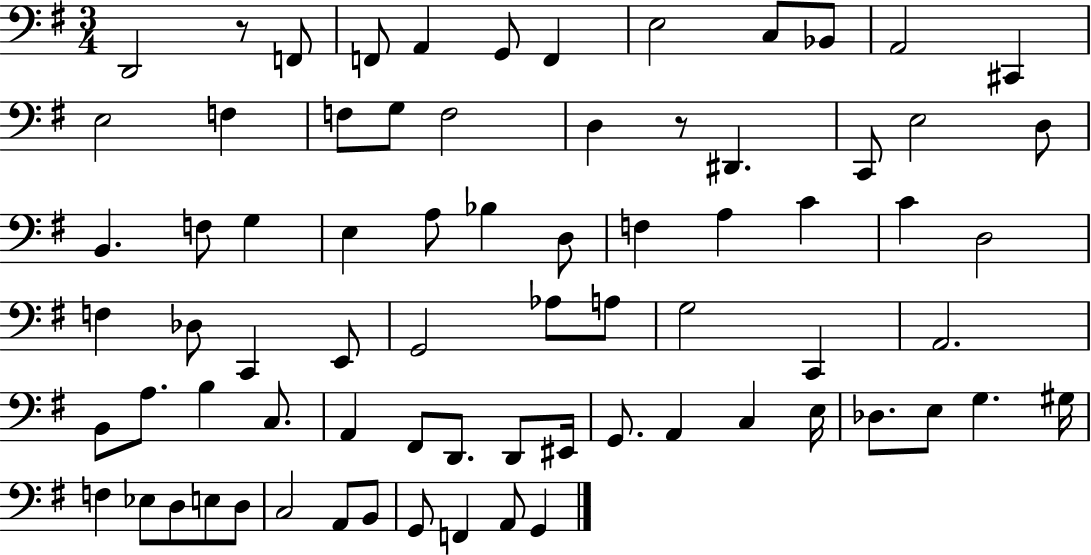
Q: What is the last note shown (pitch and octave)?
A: G2